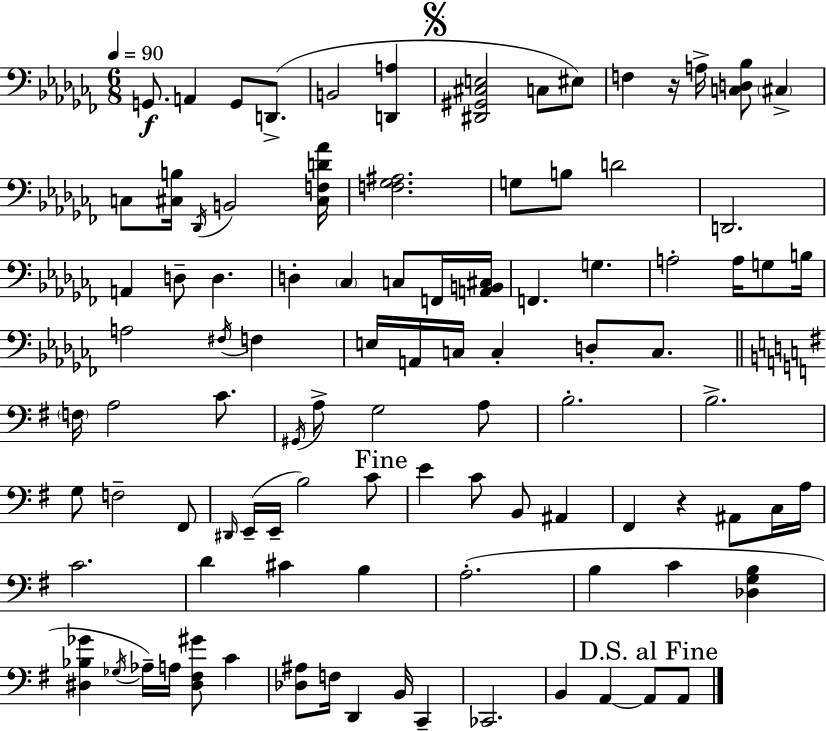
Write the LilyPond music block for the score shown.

{
  \clef bass
  \numericTimeSignature
  \time 6/8
  \key aes \minor
  \tempo 4 = 90
  g,8.\f a,4 g,8 d,8.->( | b,2 <d, a>4 | \mark \markup { \musicglyph "scripts.segno" } <dis, gis, cis e>2 c8 eis8) | f4 r16 a16-> <c d bes>8 \parenthesize cis4-> | \break c8 <cis b>16 \acciaccatura { des,16 } b,2 <cis f d' aes'>16 | <f ges ais>2. | g8 b8 d'2 | d,2. | \break a,4 d8-- d4. | d4-. \parenthesize ces4 c8 f,16 <a, b, cis>16 | f,4. g4. | a2-. a16 g8 b16 | \break a2 \acciaccatura { fis16 } f4 | e16 a,16 c16 c4-. d8-. c8. | \bar "||" \break \key e \minor \parenthesize f16 a2 c'8. | \acciaccatura { gis,16 } a8-> g2 a8 | b2.-. | b2.-> | \break g8 f2-- fis,8 | \grace { dis,16 }( e,16-- e,16-- b2) c'8 | \once \override Score.RehearsalMark.break-visibility = #begin-of-line-invisible \once \override Score.RehearsalMark.self-alignment-X = #RIGHT \mark "Fine" e'4 c'8 b,8 ais,4 | fis,4 r4 ais,8 c16 a16 | \break c'2. | d'4 cis'4 b4 | a2.-.( | b4 c'4 <des g b>4 | \break <dis bes ges'>4 \acciaccatura { ges16 }) aes16-- a16 <dis fis gis'>8 c'4 | <des ais>8 f16 d,4 b,16 c,4-- | ces,2. | b,4 a,4~ a,8 a,8 | \break \once \override Score.RehearsalMark.break-visibility = #begin-of-line-invisible \once \override Score.RehearsalMark.self-alignment-X = #RIGHT \mark "D.S. al Fine" \bar "|."
}